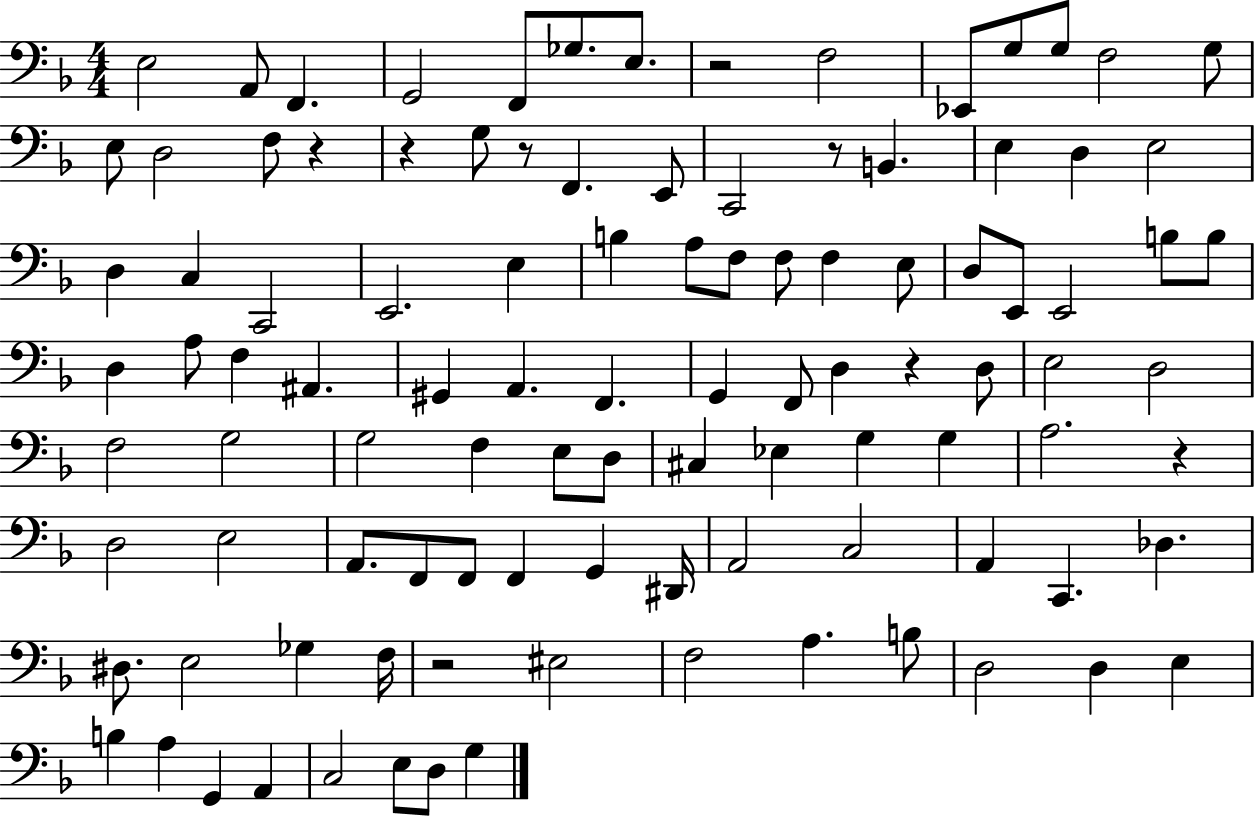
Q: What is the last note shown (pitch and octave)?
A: G3